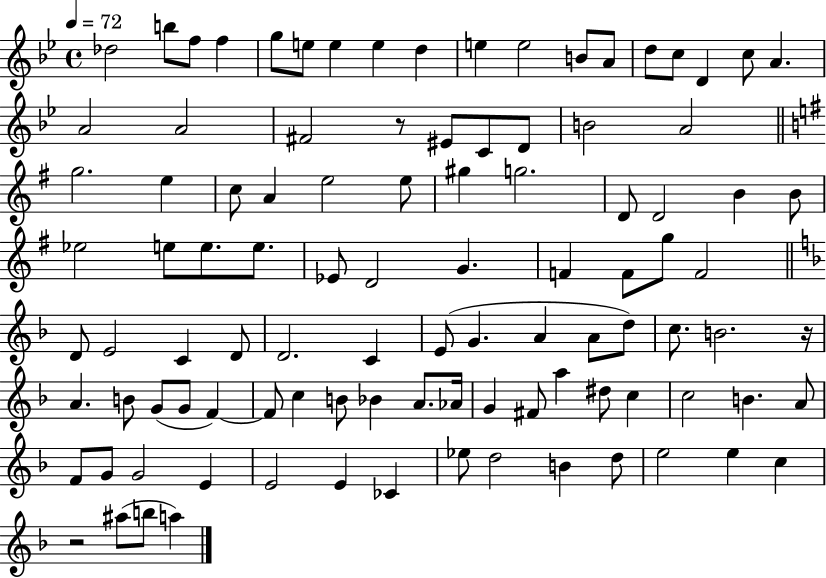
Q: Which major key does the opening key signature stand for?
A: Bb major